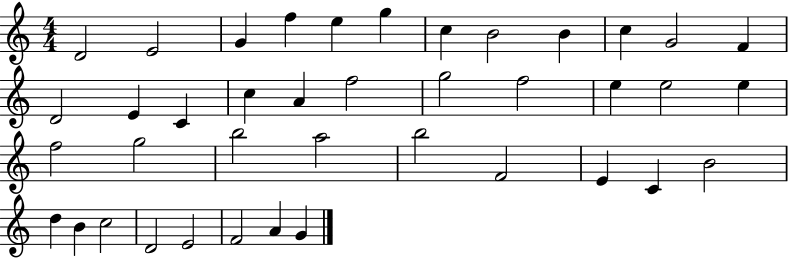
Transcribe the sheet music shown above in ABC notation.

X:1
T:
M:4/4
L:1/8
K:C
D4 E4 | G2 f2 e2 g2 | c2 B4 B2 | c2 G4 F2 |
D4 E2 C2 | c2 A2 f4 | g4 f4 | e2 e4 e2 |
f4 g4 | b4 a4 | b4 F4 | E2 C2 B4 |
d2 B2 c4 | D4 E4 | F4 A2 G2 |]